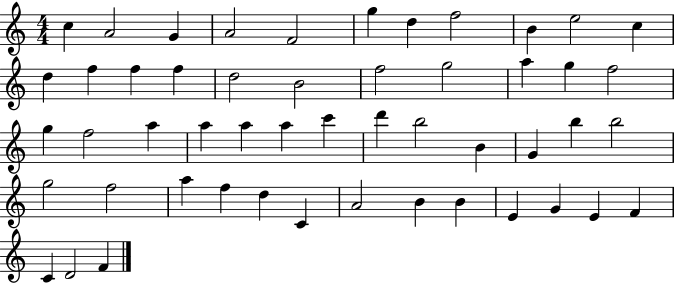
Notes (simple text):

C5/q A4/h G4/q A4/h F4/h G5/q D5/q F5/h B4/q E5/h C5/q D5/q F5/q F5/q F5/q D5/h B4/h F5/h G5/h A5/q G5/q F5/h G5/q F5/h A5/q A5/q A5/q A5/q C6/q D6/q B5/h B4/q G4/q B5/q B5/h G5/h F5/h A5/q F5/q D5/q C4/q A4/h B4/q B4/q E4/q G4/q E4/q F4/q C4/q D4/h F4/q